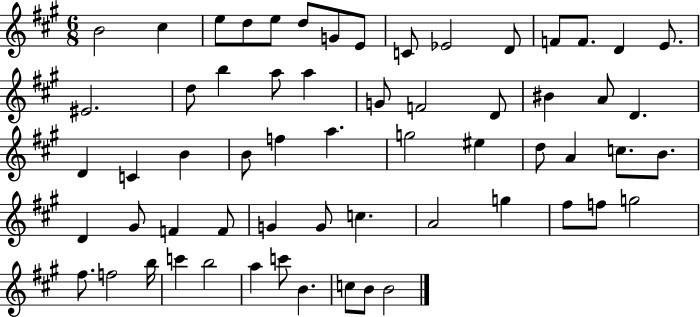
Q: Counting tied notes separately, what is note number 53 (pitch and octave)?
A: B5